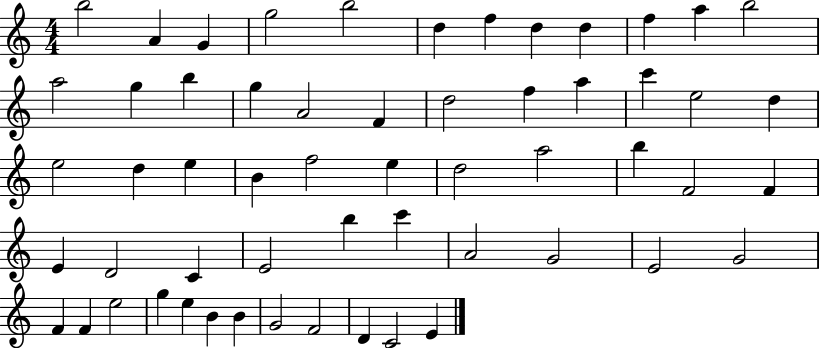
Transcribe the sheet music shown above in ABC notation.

X:1
T:
M:4/4
L:1/8
K:C
b4 A2 G2 | g4 b4 | d2 f2 d2 d2 | f2 a2 b4 |
a4 g2 b2 | g2 A4 F2 | d4 f2 a2 | c'2 e4 d2 |
e4 d2 e2 | B2 f4 e2 | d4 a4 | b2 F4 F2 |
E2 D4 C2 | E4 b2 c'2 | A4 G4 | E4 G4 |
F2 F2 e4 | g2 e2 B2 B2 | G4 F4 | D2 C4 E2 |]